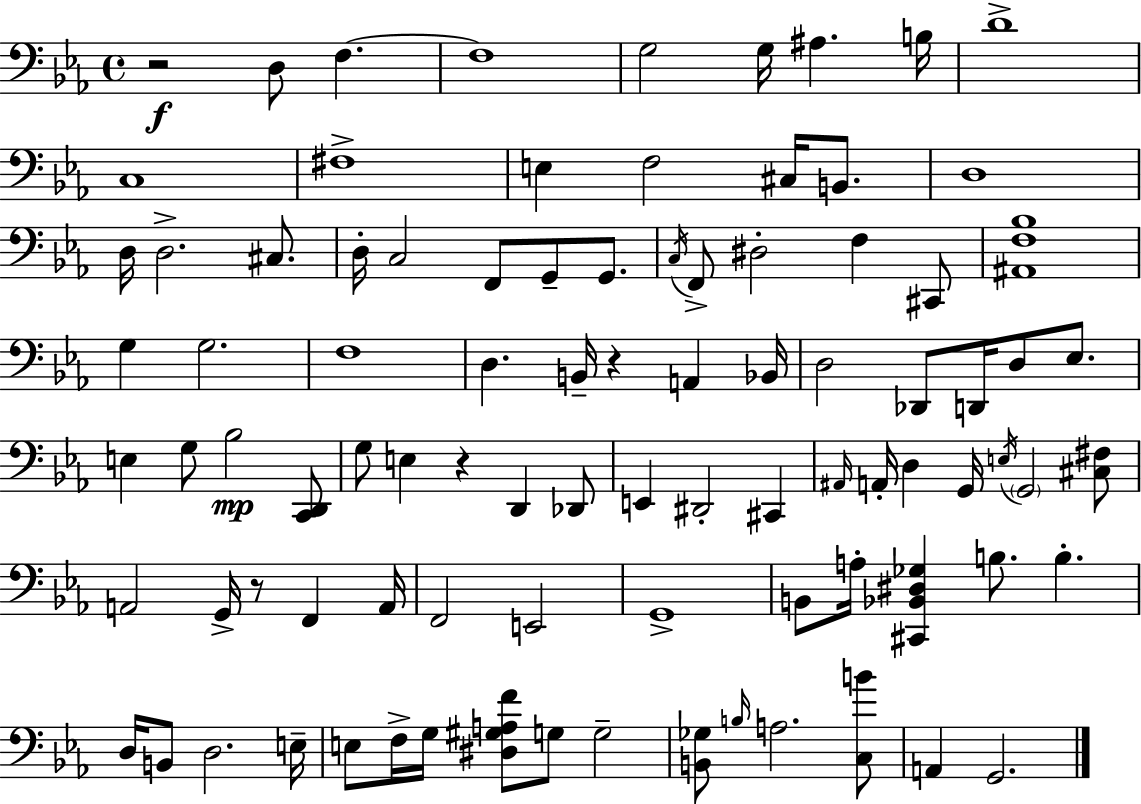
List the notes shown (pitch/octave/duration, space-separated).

R/h D3/e F3/q. F3/w G3/h G3/s A#3/q. B3/s D4/w C3/w F#3/w E3/q F3/h C#3/s B2/e. D3/w D3/s D3/h. C#3/e. D3/s C3/h F2/e G2/e G2/e. {C3/s} F2/e D#3/h F3/q C#2/e [A#2,F3,Bb3]/w G3/q G3/h. F3/w D3/q. B2/s R/q A2/q Bb2/s D3/h Db2/e D2/s D3/e Eb3/e. E3/q G3/e Bb3/h [C2,D2]/e G3/e E3/q R/q D2/q Db2/e E2/q D#2/h C#2/q {A#2/s} A2/s D3/q G2/s {E3/s} G2/h [C#3,F#3]/e A2/h G2/s R/e F2/q A2/s F2/h E2/h G2/w B2/e A3/s [C#2,Bb2,D#3,Gb3]/q B3/e. B3/q. D3/s B2/e D3/h. E3/s E3/e F3/s G3/s [D#3,G#3,A3,F4]/e G3/e G3/h [B2,Gb3]/e {B3/s} A3/h. [C3,B4]/e A2/q G2/h.